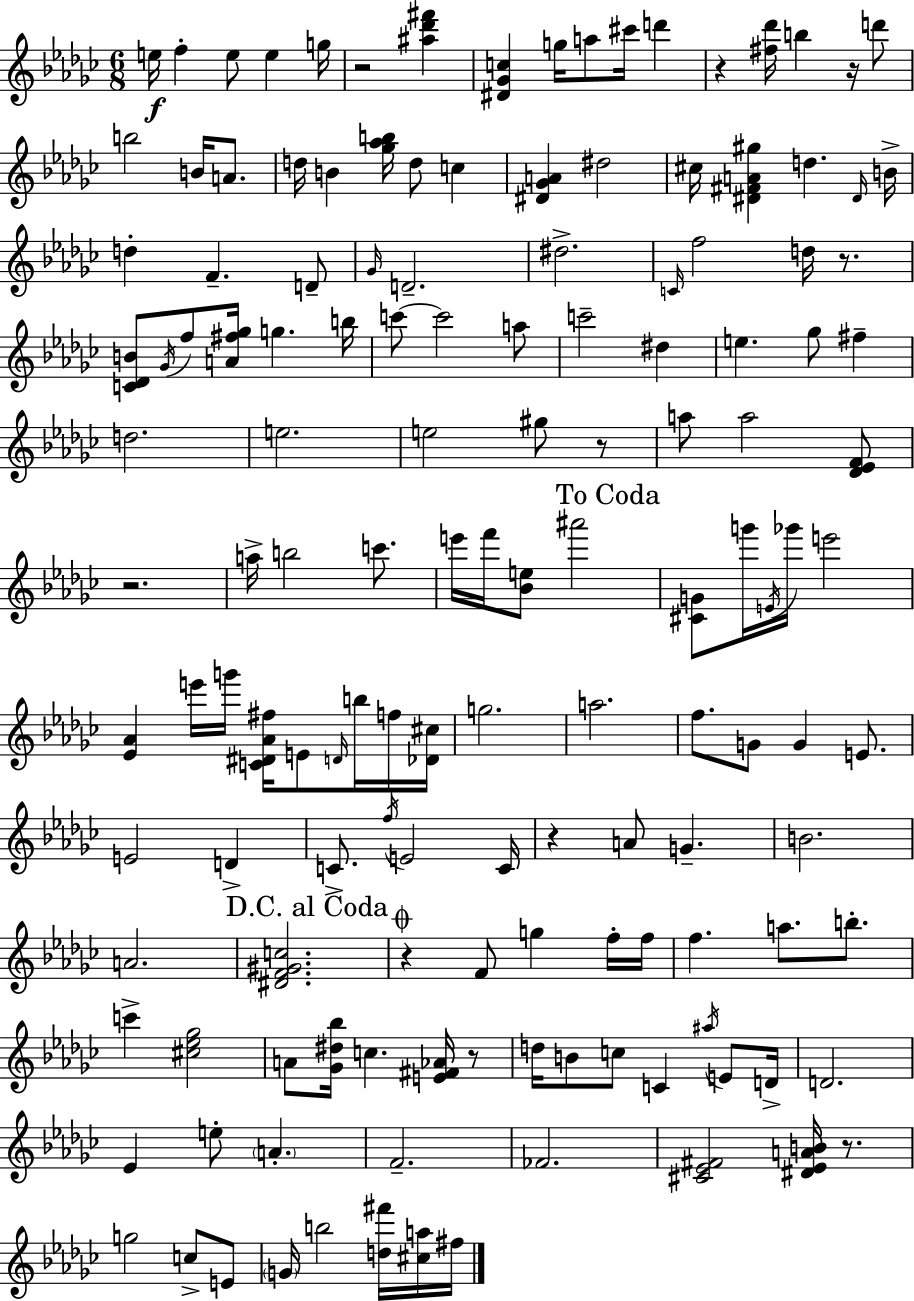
E5/s F5/q E5/e E5/q G5/s R/h [A#5,Db6,F#6]/q [D#4,Gb4,C5]/q G5/s A5/e C#6/s D6/q R/q [F#5,Db6]/s B5/q R/s D6/e B5/h B4/s A4/e. D5/s B4/q [Gb5,Ab5,B5]/s D5/e C5/q [D#4,Gb4,A4]/q D#5/h C#5/s [D#4,F#4,A4,G#5]/q D5/q. {D#4/s} B4/s D5/q F4/q. D4/e {Gb4/s} D4/h. D#5/h. {C4/s} F5/h D5/s R/e. [C4,Db4,B4]/e {Gb4/s} F5/e [A4,F#5,Gb5]/s G5/q. B5/s C6/e C6/h A5/e C6/h D#5/q E5/q. Gb5/e F#5/q D5/h. E5/h. E5/h G#5/e R/e A5/e A5/h [Db4,Eb4,F4]/e R/h. A5/s B5/h C6/e. E6/s F6/s [Bb4,E5]/e A#6/h [C#4,G4]/e G6/s {E4/s} Gb6/s E6/h [Eb4,Ab4]/q E6/s G6/s [C4,D#4,Ab4,F#5]/s E4/e {D4/s} B5/s F5/s [Db4,C#5]/s G5/h. A5/h. F5/e. G4/e G4/q E4/e. E4/h D4/q C4/e. {F5/s} E4/h C4/s R/q A4/e G4/q. B4/h. A4/h. [D#4,F4,G#4,C5]/h. R/q F4/e G5/q F5/s F5/s F5/q. A5/e. B5/e. C6/q [C#5,Eb5,Gb5]/h A4/e [Gb4,D#5,Bb5]/s C5/q. [E4,F#4,Ab4]/s R/e D5/s B4/e C5/e C4/q {A#5/s} E4/e D4/s D4/h. Eb4/q E5/e A4/q. F4/h. Fb4/h. [C#4,Eb4,F#4]/h [D#4,Eb4,A4,B4]/s R/e. G5/h C5/e E4/e G4/s B5/h [D5,F#6]/s [C#5,A5]/s F#5/s